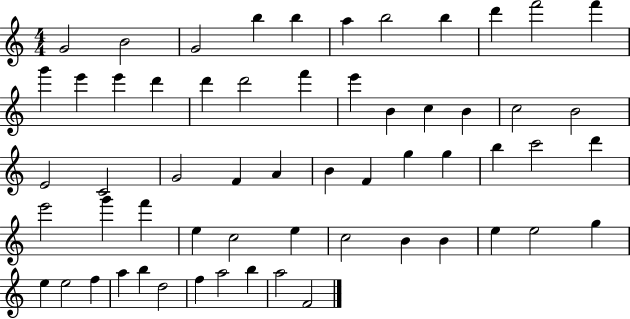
G4/h B4/h G4/h B5/q B5/q A5/q B5/h B5/q D6/q F6/h F6/q G6/q E6/q E6/q D6/q D6/q D6/h F6/q E6/q B4/q C5/q B4/q C5/h B4/h E4/h C4/h G4/h F4/q A4/q B4/q F4/q G5/q G5/q B5/q C6/h D6/q E6/h G6/q F6/q E5/q C5/h E5/q C5/h B4/q B4/q E5/q E5/h G5/q E5/q E5/h F5/q A5/q B5/q D5/h F5/q A5/h B5/q A5/h F4/h